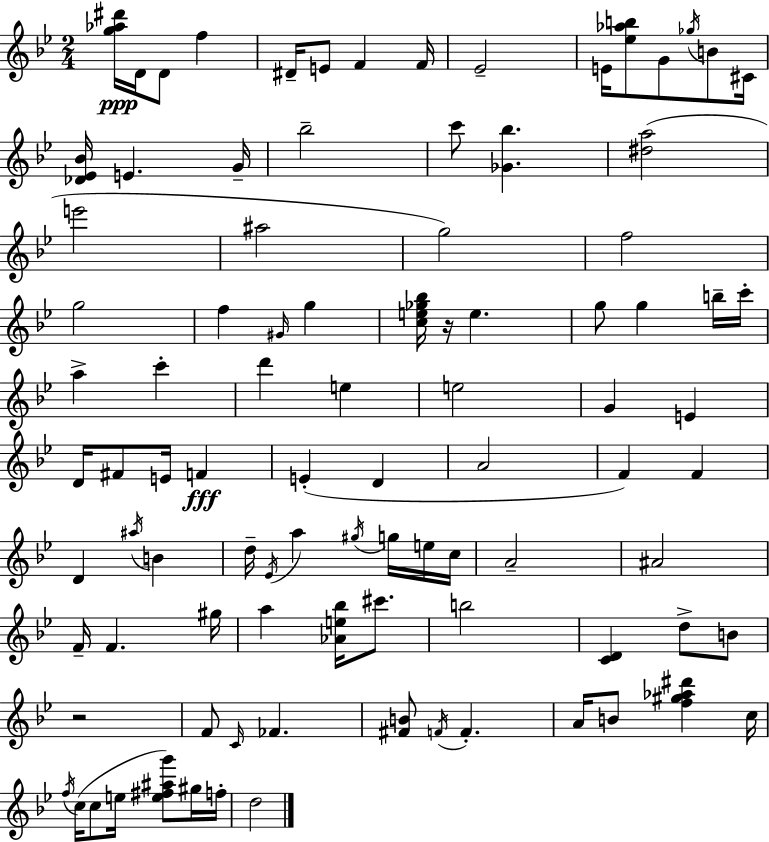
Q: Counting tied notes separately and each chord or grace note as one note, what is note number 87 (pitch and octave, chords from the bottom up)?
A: C5